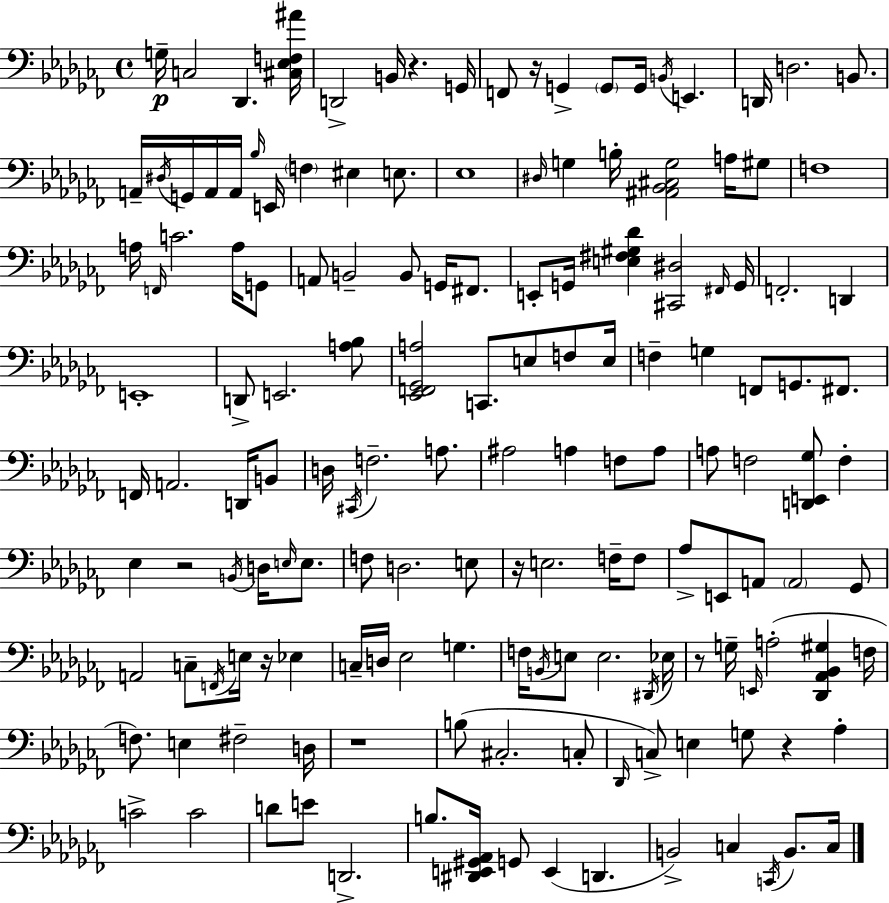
{
  \clef bass
  \time 4/4
  \defaultTimeSignature
  \key aes \minor
  g16--\p c2 des,4. <cis ees f ais'>16 | d,2-> b,16 r4. g,16 | f,8 r16 g,4-> \parenthesize g,8 g,16 \acciaccatura { b,16 } e,4. | d,16 d2. b,8. | \break a,16-- \acciaccatura { dis16 } g,16 a,16 a,16 \grace { bes16 } e,16 \parenthesize f4 eis4 e8. | ees1 | \grace { dis16 } g4 b16-. <ais, bes, cis g>2 a16 gis8 | f1 | \break a16 \grace { f,16 } c'2. a16 g,8 | a,8 b,2-- b,8 g,16 fis,8. | e,8-. g,16 <e fis gis des'>4 <cis, dis>2 \grace { fis,16 } g,16 | f,2.-. d,4 | \break e,1-. | d,8-> e,2. <a bes>8 | <ees, f, ges, a>2 c,8. e8 f8 e16 | f4-- g4 f,8 g,8. fis,8. | \break f,16 a,2. d,16 b,8 | d16 \acciaccatura { cis,16 } f2.-- a8. | ais2 a4 f8 a8 | a8 f2 <d, e, ges>8 f4-. | \break ees4 r2 \acciaccatura { b,16 } d16 \grace { e16 } e8. | f8 d2. e8 | r16 e2. f16-- f8 | aes8-> e,8 a,8 \parenthesize a,2 ges,8 | \break a,2 c8-- \acciaccatura { f,16 } e16 r16 ees4 | c16-- d16 ees2 g4. | f16 \acciaccatura { b,16 } e8 e2. \acciaccatura { dis,16 } ees16 | r8 g16-- \grace { e,16 }( a2-. <des, aes, bes, gis>4 f16 | \break f8.) e4 fis2-- d16 | r1 | b8( cis2.-. c8-. | \grace { des,16 } c8->) e4 g8 r4 aes4-. | \break c'2-> c'2 | d'8 e'8 d,2.-> | b8. <dis, e, gis, aes,>16 g,8 e,4( d,4. | b,2->) c4 \acciaccatura { c,16 } b,8. c16 | \break \bar "|."
}